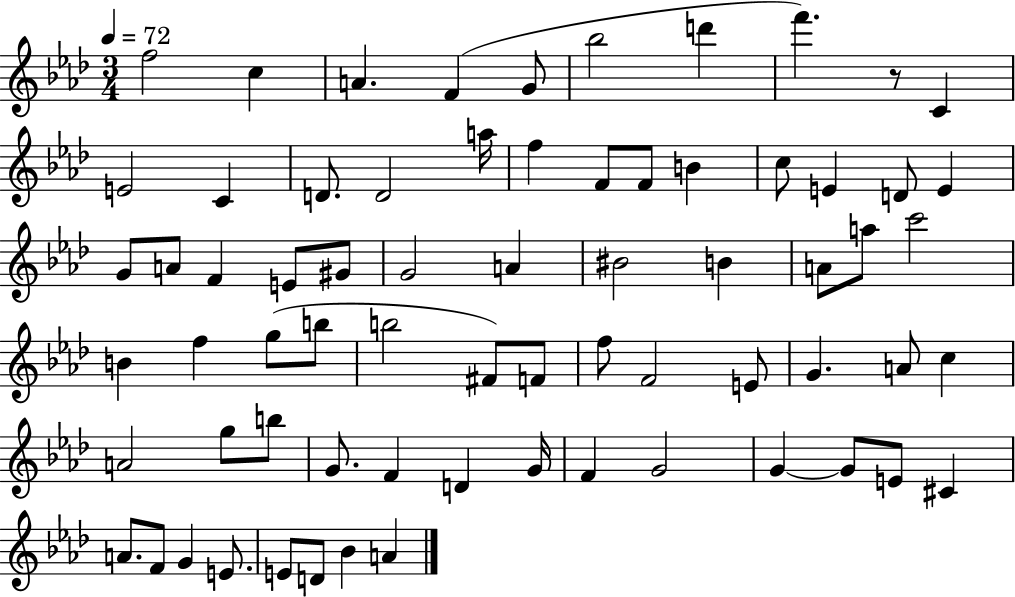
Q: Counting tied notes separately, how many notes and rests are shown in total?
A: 69